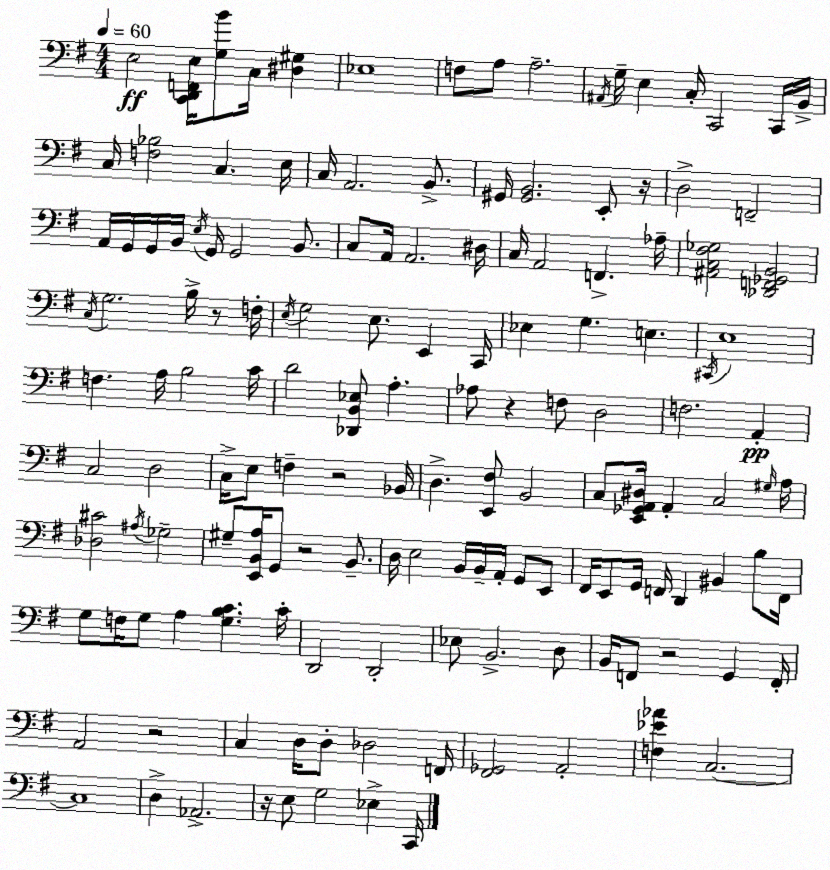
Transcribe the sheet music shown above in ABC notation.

X:1
T:
M:4/4
L:1/8
Q:1/4=60
K:G clef=bass
!ff!E,4 [C,,D,,=F,,E,]/2 [G,B] C,/2 [^D,^G,]2 | _E,8 | =F, A, !tenuto!A,6 | {/^A,,/2} !tenuto!G,/2 E,2 .C,/2 C,,4 C,,/2 !accent!B,,/2 |
C,/2 [=F,_B,]4 C,3 E,/2 | C,/2 A,,6 !accent!B,,3/2 | ^G,,/2 [^G,,B,,]6 .E,, z/2 | !accent!D,4 !tenuto!=F,,4 |
A,,/2 G,,/2 G,,/2 B,,/2 {/E,/2} G,,/2 G,,4 B,,3/2 | C, A,,/2 A,,6 ^D,/2 | C,/2 A,,4 !accent!=F,,3 !tenuto!_A,/2 | [^A,,C,F,_G,]4 [_D,,=F,,_G,,B,,]4 |
{/C,/2} G,6 !accent!B,/2 z .=F,/2 | {/E,/2} G,4 E,3/2 E,,2 C,,/2 | _E,2 G,3 =E,3 | {/^C,,/2} E,8 |
=F,3 A,/2 B,4 C/2 | D4 [_D,,B,,_E,] .A,3 | _A, z2 =F, D,4 | =F,6 !pp!.A,,2 |
C,4 D,4 | !accent!C,/2 E, !tenuto!=F,2 z4 _B,,/2 | !accent!D,3 [E,,F,] B,,4 | C, [E,,_G,,A,,^D,]/2 .A,,2 C,4 {^G,/2} A,/2 |
[_D,^C]4 {/^A,/2} !tenuto!_G,4 | !tenuto!^G, [E,,B,,A,]/2 =G,, z4 !tenuto!B,,3/2 | D,/2 E,4 B,,/2 !tenuto!B,,/2 .A,,/2 G,, E,, | F,,/2 E,, G,,/2 =F,,/2 D,,2 ^B,,2 =B, =F,,/2 |
G, =F,/2 G, A,2 [G,B,C]3 .C/2 | D,,4 .D,,4 | _E, !accent!B,,6 D, | B,,/2 =F,, z4 G,,2 .=F,,/2 |
A,,4 z4 | C,2 D,/2 .D, _D,4 =F,,/2 | [F,,_G,,]4 .A,,4 | [=F,_E_A]2 C,6- |
C,8 | !accent!D,2 !accent!_A,,6 | z/2 E, G,4 !accent!_E,2 C,,/2 |]